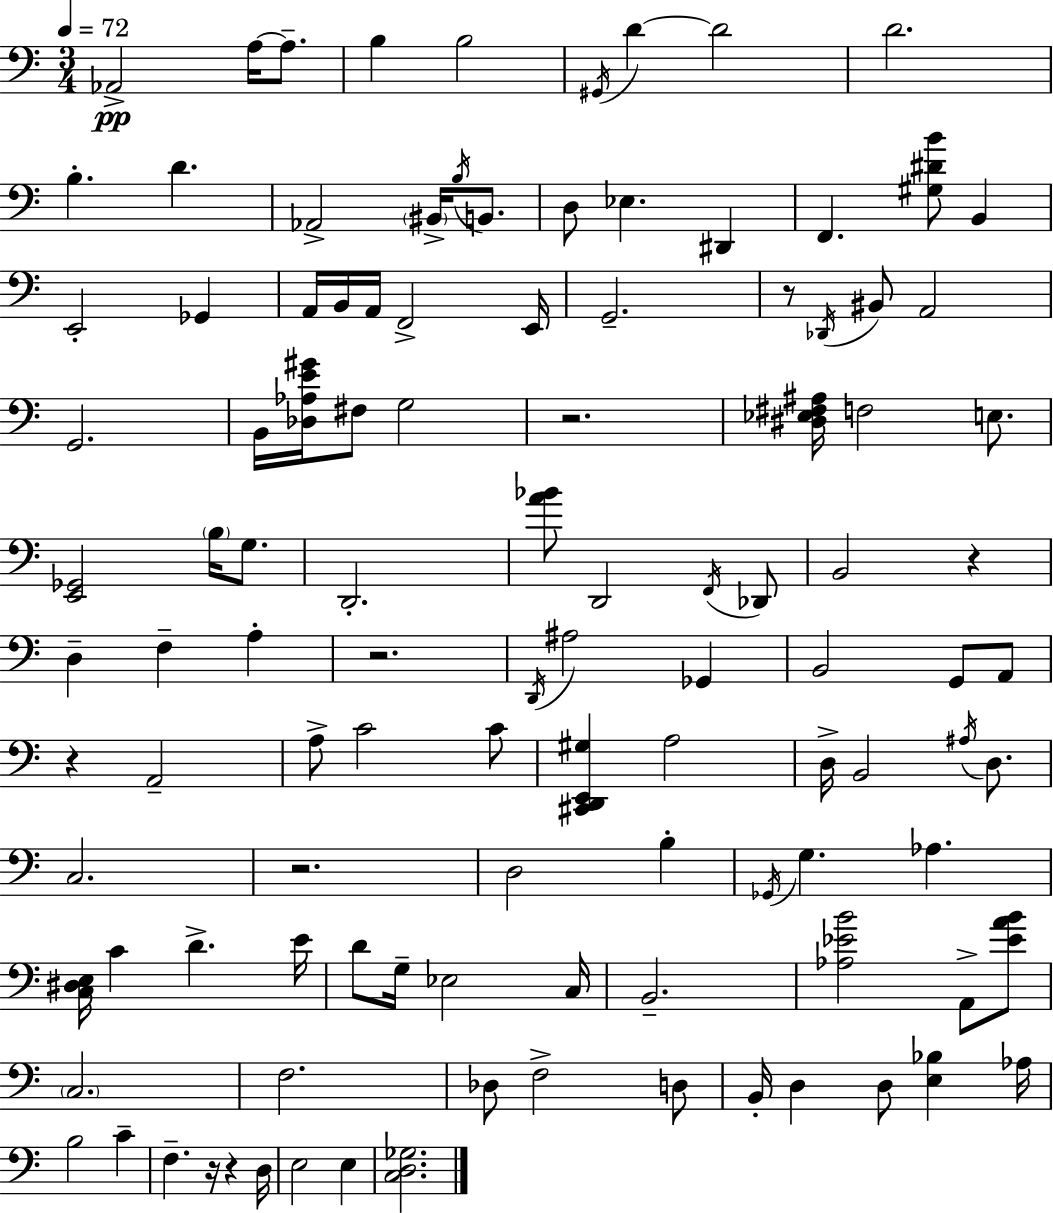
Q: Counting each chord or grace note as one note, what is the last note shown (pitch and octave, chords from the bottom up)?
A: [C3,D3,Gb3]